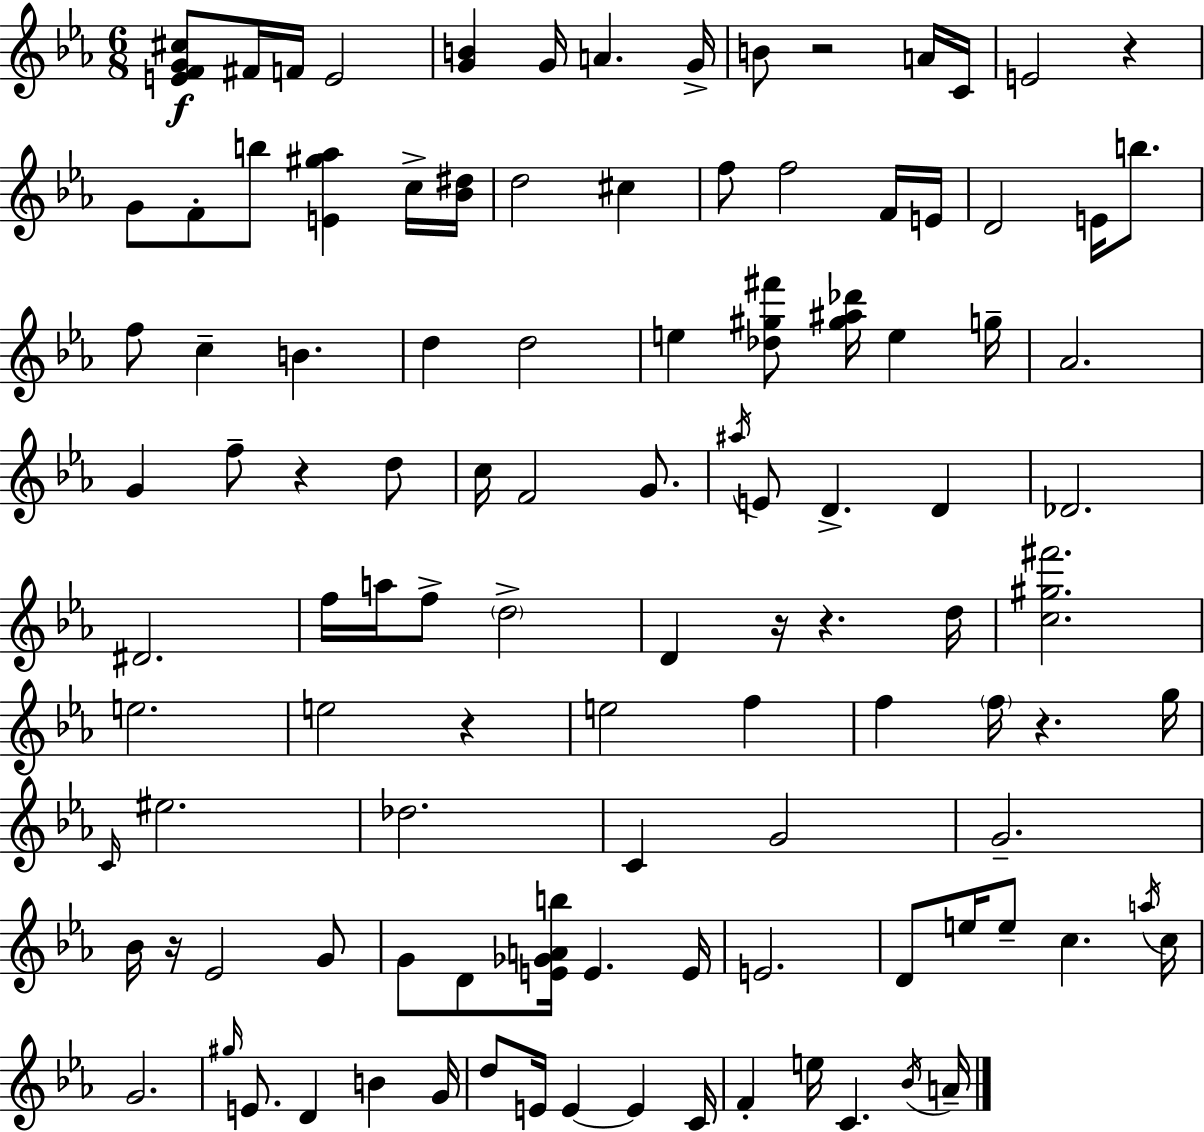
{
  \clef treble
  \numericTimeSignature
  \time 6/8
  \key c \minor
  <e' f' g' cis''>8\f fis'16 f'16 e'2 | <g' b'>4 g'16 a'4. g'16-> | b'8 r2 a'16 c'16 | e'2 r4 | \break g'8 f'8-. b''8 <e' gis'' aes''>4 c''16-> <bes' dis''>16 | d''2 cis''4 | f''8 f''2 f'16 e'16 | d'2 e'16 b''8. | \break f''8 c''4-- b'4. | d''4 d''2 | e''4 <des'' gis'' fis'''>8 <gis'' ais'' des'''>16 e''4 g''16-- | aes'2. | \break g'4 f''8-- r4 d''8 | c''16 f'2 g'8. | \acciaccatura { ais''16 } e'8 d'4.-> d'4 | des'2. | \break dis'2. | f''16 a''16 f''8-> \parenthesize d''2-> | d'4 r16 r4. d''16 | <c'' gis'' fis'''>2. | \break e''2. | e''2 r4 | e''2 f''4 | f''4 \parenthesize f''16 r4. g''16 | \break \grace { c'16 } eis''2. | des''2. | c'4 g'2 | g'2.-- | \break bes'16 r16 ees'2 g'8 | g'8 d'8 <e' ges' a' b''>16 e'4. e'16 | e'2. | d'8 e''16 e''8-- c''4. \acciaccatura { a''16 } c''16 | \break g'2. | \grace { gis''16 } e'8. d'4 b'4 g'16 | d''8 e'16 e'4~ e'4 c'16 | f'4-. e''16 c'4. \acciaccatura { bes'16 } a'16-- | \break \bar "|."
}